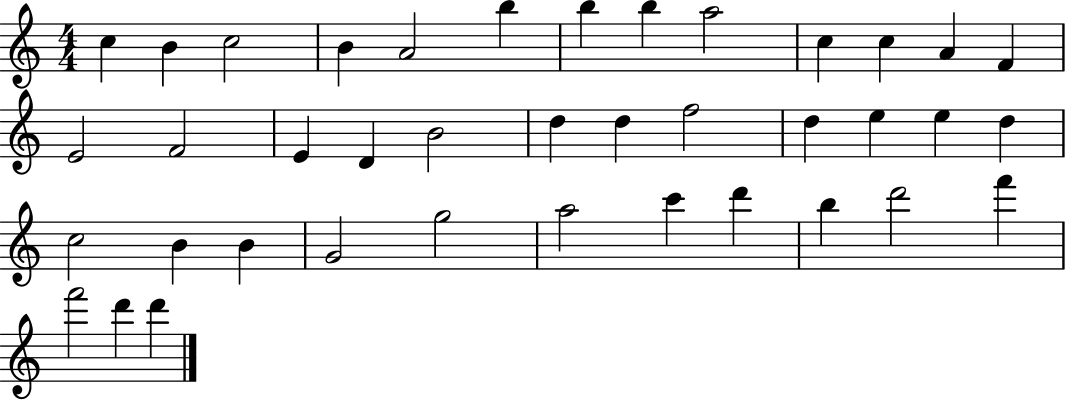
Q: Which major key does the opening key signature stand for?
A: C major